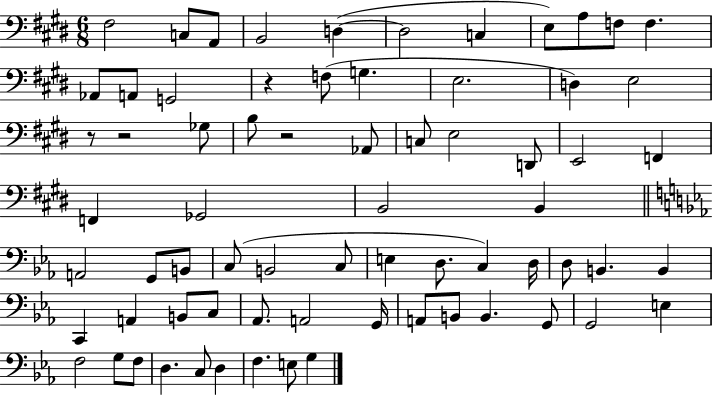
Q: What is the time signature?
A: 6/8